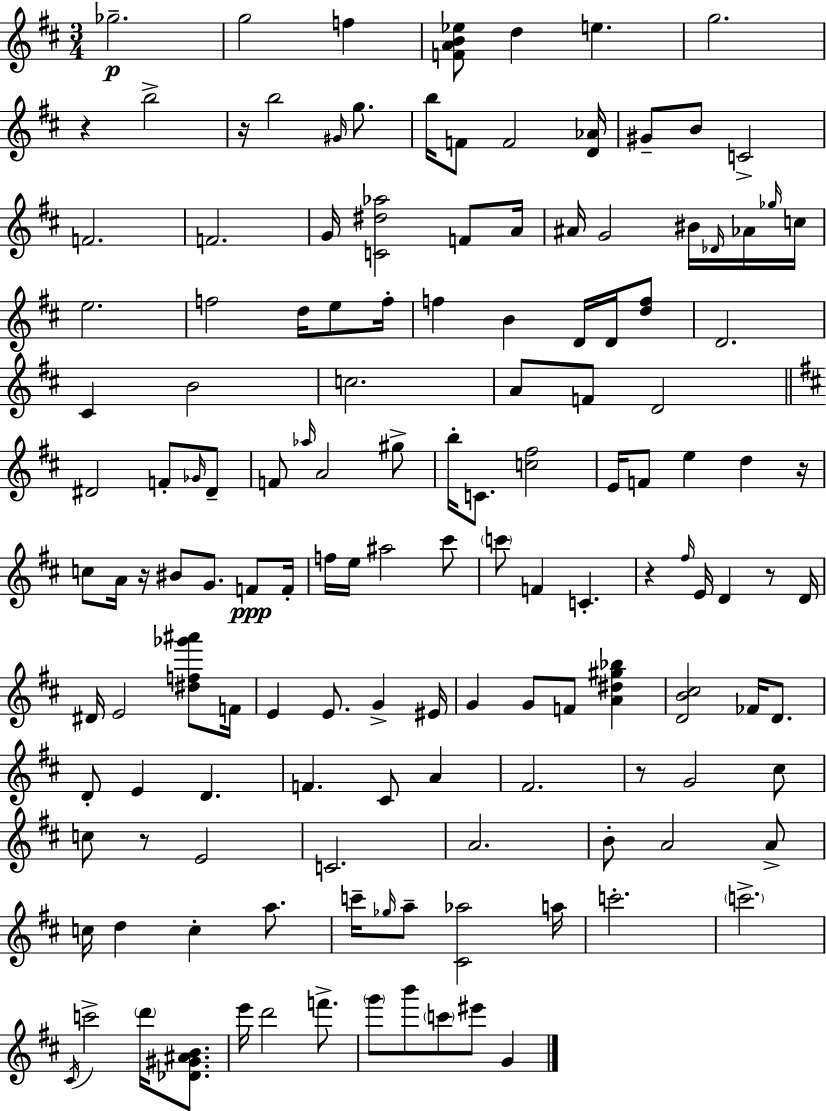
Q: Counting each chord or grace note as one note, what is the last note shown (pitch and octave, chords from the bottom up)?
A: G4